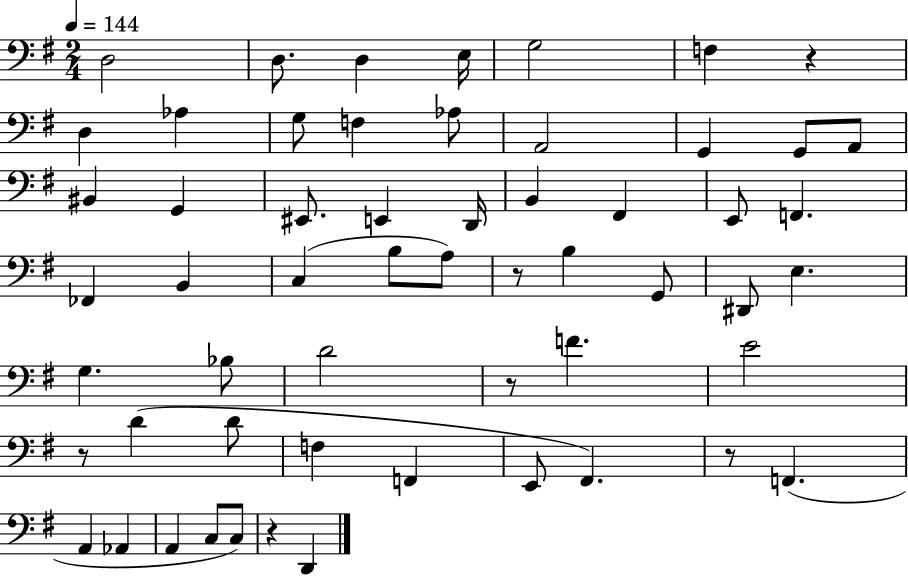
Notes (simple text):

D3/h D3/e. D3/q E3/s G3/h F3/q R/q D3/q Ab3/q G3/e F3/q Ab3/e A2/h G2/q G2/e A2/e B#2/q G2/q E#2/e. E2/q D2/s B2/q F#2/q E2/e F2/q. Fb2/q B2/q C3/q B3/e A3/e R/e B3/q G2/e D#2/e E3/q. G3/q. Bb3/e D4/h R/e F4/q. E4/h R/e D4/q D4/e F3/q F2/q E2/e F#2/q. R/e F2/q. A2/q Ab2/q A2/q C3/e C3/e R/q D2/q